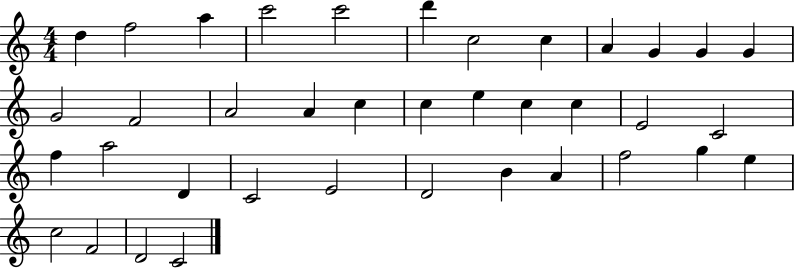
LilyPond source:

{
  \clef treble
  \numericTimeSignature
  \time 4/4
  \key c \major
  d''4 f''2 a''4 | c'''2 c'''2 | d'''4 c''2 c''4 | a'4 g'4 g'4 g'4 | \break g'2 f'2 | a'2 a'4 c''4 | c''4 e''4 c''4 c''4 | e'2 c'2 | \break f''4 a''2 d'4 | c'2 e'2 | d'2 b'4 a'4 | f''2 g''4 e''4 | \break c''2 f'2 | d'2 c'2 | \bar "|."
}